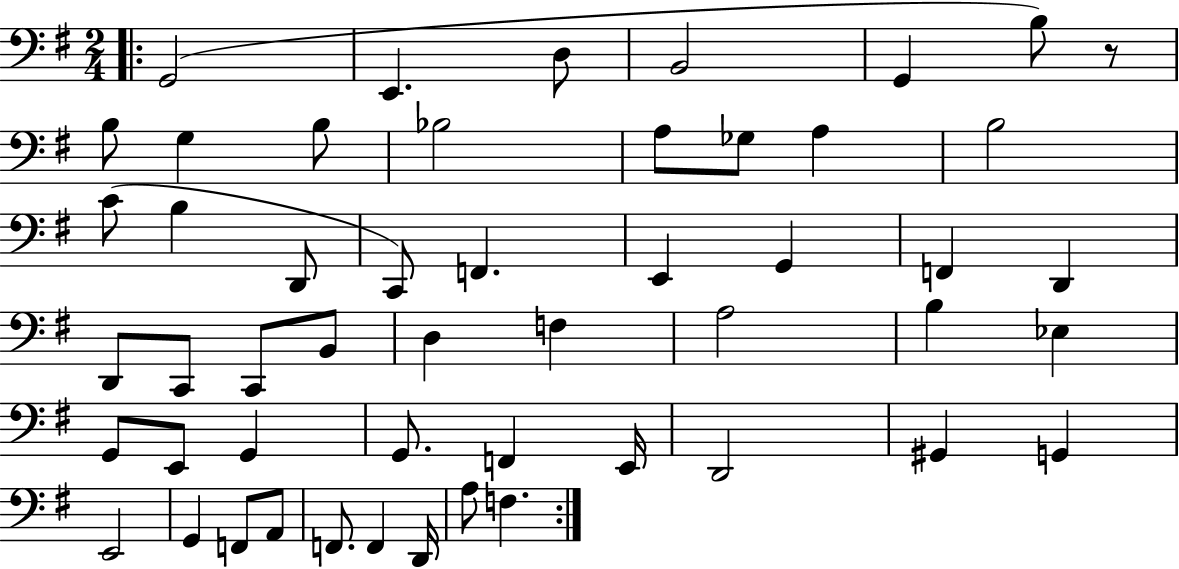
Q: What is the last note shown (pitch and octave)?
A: F3